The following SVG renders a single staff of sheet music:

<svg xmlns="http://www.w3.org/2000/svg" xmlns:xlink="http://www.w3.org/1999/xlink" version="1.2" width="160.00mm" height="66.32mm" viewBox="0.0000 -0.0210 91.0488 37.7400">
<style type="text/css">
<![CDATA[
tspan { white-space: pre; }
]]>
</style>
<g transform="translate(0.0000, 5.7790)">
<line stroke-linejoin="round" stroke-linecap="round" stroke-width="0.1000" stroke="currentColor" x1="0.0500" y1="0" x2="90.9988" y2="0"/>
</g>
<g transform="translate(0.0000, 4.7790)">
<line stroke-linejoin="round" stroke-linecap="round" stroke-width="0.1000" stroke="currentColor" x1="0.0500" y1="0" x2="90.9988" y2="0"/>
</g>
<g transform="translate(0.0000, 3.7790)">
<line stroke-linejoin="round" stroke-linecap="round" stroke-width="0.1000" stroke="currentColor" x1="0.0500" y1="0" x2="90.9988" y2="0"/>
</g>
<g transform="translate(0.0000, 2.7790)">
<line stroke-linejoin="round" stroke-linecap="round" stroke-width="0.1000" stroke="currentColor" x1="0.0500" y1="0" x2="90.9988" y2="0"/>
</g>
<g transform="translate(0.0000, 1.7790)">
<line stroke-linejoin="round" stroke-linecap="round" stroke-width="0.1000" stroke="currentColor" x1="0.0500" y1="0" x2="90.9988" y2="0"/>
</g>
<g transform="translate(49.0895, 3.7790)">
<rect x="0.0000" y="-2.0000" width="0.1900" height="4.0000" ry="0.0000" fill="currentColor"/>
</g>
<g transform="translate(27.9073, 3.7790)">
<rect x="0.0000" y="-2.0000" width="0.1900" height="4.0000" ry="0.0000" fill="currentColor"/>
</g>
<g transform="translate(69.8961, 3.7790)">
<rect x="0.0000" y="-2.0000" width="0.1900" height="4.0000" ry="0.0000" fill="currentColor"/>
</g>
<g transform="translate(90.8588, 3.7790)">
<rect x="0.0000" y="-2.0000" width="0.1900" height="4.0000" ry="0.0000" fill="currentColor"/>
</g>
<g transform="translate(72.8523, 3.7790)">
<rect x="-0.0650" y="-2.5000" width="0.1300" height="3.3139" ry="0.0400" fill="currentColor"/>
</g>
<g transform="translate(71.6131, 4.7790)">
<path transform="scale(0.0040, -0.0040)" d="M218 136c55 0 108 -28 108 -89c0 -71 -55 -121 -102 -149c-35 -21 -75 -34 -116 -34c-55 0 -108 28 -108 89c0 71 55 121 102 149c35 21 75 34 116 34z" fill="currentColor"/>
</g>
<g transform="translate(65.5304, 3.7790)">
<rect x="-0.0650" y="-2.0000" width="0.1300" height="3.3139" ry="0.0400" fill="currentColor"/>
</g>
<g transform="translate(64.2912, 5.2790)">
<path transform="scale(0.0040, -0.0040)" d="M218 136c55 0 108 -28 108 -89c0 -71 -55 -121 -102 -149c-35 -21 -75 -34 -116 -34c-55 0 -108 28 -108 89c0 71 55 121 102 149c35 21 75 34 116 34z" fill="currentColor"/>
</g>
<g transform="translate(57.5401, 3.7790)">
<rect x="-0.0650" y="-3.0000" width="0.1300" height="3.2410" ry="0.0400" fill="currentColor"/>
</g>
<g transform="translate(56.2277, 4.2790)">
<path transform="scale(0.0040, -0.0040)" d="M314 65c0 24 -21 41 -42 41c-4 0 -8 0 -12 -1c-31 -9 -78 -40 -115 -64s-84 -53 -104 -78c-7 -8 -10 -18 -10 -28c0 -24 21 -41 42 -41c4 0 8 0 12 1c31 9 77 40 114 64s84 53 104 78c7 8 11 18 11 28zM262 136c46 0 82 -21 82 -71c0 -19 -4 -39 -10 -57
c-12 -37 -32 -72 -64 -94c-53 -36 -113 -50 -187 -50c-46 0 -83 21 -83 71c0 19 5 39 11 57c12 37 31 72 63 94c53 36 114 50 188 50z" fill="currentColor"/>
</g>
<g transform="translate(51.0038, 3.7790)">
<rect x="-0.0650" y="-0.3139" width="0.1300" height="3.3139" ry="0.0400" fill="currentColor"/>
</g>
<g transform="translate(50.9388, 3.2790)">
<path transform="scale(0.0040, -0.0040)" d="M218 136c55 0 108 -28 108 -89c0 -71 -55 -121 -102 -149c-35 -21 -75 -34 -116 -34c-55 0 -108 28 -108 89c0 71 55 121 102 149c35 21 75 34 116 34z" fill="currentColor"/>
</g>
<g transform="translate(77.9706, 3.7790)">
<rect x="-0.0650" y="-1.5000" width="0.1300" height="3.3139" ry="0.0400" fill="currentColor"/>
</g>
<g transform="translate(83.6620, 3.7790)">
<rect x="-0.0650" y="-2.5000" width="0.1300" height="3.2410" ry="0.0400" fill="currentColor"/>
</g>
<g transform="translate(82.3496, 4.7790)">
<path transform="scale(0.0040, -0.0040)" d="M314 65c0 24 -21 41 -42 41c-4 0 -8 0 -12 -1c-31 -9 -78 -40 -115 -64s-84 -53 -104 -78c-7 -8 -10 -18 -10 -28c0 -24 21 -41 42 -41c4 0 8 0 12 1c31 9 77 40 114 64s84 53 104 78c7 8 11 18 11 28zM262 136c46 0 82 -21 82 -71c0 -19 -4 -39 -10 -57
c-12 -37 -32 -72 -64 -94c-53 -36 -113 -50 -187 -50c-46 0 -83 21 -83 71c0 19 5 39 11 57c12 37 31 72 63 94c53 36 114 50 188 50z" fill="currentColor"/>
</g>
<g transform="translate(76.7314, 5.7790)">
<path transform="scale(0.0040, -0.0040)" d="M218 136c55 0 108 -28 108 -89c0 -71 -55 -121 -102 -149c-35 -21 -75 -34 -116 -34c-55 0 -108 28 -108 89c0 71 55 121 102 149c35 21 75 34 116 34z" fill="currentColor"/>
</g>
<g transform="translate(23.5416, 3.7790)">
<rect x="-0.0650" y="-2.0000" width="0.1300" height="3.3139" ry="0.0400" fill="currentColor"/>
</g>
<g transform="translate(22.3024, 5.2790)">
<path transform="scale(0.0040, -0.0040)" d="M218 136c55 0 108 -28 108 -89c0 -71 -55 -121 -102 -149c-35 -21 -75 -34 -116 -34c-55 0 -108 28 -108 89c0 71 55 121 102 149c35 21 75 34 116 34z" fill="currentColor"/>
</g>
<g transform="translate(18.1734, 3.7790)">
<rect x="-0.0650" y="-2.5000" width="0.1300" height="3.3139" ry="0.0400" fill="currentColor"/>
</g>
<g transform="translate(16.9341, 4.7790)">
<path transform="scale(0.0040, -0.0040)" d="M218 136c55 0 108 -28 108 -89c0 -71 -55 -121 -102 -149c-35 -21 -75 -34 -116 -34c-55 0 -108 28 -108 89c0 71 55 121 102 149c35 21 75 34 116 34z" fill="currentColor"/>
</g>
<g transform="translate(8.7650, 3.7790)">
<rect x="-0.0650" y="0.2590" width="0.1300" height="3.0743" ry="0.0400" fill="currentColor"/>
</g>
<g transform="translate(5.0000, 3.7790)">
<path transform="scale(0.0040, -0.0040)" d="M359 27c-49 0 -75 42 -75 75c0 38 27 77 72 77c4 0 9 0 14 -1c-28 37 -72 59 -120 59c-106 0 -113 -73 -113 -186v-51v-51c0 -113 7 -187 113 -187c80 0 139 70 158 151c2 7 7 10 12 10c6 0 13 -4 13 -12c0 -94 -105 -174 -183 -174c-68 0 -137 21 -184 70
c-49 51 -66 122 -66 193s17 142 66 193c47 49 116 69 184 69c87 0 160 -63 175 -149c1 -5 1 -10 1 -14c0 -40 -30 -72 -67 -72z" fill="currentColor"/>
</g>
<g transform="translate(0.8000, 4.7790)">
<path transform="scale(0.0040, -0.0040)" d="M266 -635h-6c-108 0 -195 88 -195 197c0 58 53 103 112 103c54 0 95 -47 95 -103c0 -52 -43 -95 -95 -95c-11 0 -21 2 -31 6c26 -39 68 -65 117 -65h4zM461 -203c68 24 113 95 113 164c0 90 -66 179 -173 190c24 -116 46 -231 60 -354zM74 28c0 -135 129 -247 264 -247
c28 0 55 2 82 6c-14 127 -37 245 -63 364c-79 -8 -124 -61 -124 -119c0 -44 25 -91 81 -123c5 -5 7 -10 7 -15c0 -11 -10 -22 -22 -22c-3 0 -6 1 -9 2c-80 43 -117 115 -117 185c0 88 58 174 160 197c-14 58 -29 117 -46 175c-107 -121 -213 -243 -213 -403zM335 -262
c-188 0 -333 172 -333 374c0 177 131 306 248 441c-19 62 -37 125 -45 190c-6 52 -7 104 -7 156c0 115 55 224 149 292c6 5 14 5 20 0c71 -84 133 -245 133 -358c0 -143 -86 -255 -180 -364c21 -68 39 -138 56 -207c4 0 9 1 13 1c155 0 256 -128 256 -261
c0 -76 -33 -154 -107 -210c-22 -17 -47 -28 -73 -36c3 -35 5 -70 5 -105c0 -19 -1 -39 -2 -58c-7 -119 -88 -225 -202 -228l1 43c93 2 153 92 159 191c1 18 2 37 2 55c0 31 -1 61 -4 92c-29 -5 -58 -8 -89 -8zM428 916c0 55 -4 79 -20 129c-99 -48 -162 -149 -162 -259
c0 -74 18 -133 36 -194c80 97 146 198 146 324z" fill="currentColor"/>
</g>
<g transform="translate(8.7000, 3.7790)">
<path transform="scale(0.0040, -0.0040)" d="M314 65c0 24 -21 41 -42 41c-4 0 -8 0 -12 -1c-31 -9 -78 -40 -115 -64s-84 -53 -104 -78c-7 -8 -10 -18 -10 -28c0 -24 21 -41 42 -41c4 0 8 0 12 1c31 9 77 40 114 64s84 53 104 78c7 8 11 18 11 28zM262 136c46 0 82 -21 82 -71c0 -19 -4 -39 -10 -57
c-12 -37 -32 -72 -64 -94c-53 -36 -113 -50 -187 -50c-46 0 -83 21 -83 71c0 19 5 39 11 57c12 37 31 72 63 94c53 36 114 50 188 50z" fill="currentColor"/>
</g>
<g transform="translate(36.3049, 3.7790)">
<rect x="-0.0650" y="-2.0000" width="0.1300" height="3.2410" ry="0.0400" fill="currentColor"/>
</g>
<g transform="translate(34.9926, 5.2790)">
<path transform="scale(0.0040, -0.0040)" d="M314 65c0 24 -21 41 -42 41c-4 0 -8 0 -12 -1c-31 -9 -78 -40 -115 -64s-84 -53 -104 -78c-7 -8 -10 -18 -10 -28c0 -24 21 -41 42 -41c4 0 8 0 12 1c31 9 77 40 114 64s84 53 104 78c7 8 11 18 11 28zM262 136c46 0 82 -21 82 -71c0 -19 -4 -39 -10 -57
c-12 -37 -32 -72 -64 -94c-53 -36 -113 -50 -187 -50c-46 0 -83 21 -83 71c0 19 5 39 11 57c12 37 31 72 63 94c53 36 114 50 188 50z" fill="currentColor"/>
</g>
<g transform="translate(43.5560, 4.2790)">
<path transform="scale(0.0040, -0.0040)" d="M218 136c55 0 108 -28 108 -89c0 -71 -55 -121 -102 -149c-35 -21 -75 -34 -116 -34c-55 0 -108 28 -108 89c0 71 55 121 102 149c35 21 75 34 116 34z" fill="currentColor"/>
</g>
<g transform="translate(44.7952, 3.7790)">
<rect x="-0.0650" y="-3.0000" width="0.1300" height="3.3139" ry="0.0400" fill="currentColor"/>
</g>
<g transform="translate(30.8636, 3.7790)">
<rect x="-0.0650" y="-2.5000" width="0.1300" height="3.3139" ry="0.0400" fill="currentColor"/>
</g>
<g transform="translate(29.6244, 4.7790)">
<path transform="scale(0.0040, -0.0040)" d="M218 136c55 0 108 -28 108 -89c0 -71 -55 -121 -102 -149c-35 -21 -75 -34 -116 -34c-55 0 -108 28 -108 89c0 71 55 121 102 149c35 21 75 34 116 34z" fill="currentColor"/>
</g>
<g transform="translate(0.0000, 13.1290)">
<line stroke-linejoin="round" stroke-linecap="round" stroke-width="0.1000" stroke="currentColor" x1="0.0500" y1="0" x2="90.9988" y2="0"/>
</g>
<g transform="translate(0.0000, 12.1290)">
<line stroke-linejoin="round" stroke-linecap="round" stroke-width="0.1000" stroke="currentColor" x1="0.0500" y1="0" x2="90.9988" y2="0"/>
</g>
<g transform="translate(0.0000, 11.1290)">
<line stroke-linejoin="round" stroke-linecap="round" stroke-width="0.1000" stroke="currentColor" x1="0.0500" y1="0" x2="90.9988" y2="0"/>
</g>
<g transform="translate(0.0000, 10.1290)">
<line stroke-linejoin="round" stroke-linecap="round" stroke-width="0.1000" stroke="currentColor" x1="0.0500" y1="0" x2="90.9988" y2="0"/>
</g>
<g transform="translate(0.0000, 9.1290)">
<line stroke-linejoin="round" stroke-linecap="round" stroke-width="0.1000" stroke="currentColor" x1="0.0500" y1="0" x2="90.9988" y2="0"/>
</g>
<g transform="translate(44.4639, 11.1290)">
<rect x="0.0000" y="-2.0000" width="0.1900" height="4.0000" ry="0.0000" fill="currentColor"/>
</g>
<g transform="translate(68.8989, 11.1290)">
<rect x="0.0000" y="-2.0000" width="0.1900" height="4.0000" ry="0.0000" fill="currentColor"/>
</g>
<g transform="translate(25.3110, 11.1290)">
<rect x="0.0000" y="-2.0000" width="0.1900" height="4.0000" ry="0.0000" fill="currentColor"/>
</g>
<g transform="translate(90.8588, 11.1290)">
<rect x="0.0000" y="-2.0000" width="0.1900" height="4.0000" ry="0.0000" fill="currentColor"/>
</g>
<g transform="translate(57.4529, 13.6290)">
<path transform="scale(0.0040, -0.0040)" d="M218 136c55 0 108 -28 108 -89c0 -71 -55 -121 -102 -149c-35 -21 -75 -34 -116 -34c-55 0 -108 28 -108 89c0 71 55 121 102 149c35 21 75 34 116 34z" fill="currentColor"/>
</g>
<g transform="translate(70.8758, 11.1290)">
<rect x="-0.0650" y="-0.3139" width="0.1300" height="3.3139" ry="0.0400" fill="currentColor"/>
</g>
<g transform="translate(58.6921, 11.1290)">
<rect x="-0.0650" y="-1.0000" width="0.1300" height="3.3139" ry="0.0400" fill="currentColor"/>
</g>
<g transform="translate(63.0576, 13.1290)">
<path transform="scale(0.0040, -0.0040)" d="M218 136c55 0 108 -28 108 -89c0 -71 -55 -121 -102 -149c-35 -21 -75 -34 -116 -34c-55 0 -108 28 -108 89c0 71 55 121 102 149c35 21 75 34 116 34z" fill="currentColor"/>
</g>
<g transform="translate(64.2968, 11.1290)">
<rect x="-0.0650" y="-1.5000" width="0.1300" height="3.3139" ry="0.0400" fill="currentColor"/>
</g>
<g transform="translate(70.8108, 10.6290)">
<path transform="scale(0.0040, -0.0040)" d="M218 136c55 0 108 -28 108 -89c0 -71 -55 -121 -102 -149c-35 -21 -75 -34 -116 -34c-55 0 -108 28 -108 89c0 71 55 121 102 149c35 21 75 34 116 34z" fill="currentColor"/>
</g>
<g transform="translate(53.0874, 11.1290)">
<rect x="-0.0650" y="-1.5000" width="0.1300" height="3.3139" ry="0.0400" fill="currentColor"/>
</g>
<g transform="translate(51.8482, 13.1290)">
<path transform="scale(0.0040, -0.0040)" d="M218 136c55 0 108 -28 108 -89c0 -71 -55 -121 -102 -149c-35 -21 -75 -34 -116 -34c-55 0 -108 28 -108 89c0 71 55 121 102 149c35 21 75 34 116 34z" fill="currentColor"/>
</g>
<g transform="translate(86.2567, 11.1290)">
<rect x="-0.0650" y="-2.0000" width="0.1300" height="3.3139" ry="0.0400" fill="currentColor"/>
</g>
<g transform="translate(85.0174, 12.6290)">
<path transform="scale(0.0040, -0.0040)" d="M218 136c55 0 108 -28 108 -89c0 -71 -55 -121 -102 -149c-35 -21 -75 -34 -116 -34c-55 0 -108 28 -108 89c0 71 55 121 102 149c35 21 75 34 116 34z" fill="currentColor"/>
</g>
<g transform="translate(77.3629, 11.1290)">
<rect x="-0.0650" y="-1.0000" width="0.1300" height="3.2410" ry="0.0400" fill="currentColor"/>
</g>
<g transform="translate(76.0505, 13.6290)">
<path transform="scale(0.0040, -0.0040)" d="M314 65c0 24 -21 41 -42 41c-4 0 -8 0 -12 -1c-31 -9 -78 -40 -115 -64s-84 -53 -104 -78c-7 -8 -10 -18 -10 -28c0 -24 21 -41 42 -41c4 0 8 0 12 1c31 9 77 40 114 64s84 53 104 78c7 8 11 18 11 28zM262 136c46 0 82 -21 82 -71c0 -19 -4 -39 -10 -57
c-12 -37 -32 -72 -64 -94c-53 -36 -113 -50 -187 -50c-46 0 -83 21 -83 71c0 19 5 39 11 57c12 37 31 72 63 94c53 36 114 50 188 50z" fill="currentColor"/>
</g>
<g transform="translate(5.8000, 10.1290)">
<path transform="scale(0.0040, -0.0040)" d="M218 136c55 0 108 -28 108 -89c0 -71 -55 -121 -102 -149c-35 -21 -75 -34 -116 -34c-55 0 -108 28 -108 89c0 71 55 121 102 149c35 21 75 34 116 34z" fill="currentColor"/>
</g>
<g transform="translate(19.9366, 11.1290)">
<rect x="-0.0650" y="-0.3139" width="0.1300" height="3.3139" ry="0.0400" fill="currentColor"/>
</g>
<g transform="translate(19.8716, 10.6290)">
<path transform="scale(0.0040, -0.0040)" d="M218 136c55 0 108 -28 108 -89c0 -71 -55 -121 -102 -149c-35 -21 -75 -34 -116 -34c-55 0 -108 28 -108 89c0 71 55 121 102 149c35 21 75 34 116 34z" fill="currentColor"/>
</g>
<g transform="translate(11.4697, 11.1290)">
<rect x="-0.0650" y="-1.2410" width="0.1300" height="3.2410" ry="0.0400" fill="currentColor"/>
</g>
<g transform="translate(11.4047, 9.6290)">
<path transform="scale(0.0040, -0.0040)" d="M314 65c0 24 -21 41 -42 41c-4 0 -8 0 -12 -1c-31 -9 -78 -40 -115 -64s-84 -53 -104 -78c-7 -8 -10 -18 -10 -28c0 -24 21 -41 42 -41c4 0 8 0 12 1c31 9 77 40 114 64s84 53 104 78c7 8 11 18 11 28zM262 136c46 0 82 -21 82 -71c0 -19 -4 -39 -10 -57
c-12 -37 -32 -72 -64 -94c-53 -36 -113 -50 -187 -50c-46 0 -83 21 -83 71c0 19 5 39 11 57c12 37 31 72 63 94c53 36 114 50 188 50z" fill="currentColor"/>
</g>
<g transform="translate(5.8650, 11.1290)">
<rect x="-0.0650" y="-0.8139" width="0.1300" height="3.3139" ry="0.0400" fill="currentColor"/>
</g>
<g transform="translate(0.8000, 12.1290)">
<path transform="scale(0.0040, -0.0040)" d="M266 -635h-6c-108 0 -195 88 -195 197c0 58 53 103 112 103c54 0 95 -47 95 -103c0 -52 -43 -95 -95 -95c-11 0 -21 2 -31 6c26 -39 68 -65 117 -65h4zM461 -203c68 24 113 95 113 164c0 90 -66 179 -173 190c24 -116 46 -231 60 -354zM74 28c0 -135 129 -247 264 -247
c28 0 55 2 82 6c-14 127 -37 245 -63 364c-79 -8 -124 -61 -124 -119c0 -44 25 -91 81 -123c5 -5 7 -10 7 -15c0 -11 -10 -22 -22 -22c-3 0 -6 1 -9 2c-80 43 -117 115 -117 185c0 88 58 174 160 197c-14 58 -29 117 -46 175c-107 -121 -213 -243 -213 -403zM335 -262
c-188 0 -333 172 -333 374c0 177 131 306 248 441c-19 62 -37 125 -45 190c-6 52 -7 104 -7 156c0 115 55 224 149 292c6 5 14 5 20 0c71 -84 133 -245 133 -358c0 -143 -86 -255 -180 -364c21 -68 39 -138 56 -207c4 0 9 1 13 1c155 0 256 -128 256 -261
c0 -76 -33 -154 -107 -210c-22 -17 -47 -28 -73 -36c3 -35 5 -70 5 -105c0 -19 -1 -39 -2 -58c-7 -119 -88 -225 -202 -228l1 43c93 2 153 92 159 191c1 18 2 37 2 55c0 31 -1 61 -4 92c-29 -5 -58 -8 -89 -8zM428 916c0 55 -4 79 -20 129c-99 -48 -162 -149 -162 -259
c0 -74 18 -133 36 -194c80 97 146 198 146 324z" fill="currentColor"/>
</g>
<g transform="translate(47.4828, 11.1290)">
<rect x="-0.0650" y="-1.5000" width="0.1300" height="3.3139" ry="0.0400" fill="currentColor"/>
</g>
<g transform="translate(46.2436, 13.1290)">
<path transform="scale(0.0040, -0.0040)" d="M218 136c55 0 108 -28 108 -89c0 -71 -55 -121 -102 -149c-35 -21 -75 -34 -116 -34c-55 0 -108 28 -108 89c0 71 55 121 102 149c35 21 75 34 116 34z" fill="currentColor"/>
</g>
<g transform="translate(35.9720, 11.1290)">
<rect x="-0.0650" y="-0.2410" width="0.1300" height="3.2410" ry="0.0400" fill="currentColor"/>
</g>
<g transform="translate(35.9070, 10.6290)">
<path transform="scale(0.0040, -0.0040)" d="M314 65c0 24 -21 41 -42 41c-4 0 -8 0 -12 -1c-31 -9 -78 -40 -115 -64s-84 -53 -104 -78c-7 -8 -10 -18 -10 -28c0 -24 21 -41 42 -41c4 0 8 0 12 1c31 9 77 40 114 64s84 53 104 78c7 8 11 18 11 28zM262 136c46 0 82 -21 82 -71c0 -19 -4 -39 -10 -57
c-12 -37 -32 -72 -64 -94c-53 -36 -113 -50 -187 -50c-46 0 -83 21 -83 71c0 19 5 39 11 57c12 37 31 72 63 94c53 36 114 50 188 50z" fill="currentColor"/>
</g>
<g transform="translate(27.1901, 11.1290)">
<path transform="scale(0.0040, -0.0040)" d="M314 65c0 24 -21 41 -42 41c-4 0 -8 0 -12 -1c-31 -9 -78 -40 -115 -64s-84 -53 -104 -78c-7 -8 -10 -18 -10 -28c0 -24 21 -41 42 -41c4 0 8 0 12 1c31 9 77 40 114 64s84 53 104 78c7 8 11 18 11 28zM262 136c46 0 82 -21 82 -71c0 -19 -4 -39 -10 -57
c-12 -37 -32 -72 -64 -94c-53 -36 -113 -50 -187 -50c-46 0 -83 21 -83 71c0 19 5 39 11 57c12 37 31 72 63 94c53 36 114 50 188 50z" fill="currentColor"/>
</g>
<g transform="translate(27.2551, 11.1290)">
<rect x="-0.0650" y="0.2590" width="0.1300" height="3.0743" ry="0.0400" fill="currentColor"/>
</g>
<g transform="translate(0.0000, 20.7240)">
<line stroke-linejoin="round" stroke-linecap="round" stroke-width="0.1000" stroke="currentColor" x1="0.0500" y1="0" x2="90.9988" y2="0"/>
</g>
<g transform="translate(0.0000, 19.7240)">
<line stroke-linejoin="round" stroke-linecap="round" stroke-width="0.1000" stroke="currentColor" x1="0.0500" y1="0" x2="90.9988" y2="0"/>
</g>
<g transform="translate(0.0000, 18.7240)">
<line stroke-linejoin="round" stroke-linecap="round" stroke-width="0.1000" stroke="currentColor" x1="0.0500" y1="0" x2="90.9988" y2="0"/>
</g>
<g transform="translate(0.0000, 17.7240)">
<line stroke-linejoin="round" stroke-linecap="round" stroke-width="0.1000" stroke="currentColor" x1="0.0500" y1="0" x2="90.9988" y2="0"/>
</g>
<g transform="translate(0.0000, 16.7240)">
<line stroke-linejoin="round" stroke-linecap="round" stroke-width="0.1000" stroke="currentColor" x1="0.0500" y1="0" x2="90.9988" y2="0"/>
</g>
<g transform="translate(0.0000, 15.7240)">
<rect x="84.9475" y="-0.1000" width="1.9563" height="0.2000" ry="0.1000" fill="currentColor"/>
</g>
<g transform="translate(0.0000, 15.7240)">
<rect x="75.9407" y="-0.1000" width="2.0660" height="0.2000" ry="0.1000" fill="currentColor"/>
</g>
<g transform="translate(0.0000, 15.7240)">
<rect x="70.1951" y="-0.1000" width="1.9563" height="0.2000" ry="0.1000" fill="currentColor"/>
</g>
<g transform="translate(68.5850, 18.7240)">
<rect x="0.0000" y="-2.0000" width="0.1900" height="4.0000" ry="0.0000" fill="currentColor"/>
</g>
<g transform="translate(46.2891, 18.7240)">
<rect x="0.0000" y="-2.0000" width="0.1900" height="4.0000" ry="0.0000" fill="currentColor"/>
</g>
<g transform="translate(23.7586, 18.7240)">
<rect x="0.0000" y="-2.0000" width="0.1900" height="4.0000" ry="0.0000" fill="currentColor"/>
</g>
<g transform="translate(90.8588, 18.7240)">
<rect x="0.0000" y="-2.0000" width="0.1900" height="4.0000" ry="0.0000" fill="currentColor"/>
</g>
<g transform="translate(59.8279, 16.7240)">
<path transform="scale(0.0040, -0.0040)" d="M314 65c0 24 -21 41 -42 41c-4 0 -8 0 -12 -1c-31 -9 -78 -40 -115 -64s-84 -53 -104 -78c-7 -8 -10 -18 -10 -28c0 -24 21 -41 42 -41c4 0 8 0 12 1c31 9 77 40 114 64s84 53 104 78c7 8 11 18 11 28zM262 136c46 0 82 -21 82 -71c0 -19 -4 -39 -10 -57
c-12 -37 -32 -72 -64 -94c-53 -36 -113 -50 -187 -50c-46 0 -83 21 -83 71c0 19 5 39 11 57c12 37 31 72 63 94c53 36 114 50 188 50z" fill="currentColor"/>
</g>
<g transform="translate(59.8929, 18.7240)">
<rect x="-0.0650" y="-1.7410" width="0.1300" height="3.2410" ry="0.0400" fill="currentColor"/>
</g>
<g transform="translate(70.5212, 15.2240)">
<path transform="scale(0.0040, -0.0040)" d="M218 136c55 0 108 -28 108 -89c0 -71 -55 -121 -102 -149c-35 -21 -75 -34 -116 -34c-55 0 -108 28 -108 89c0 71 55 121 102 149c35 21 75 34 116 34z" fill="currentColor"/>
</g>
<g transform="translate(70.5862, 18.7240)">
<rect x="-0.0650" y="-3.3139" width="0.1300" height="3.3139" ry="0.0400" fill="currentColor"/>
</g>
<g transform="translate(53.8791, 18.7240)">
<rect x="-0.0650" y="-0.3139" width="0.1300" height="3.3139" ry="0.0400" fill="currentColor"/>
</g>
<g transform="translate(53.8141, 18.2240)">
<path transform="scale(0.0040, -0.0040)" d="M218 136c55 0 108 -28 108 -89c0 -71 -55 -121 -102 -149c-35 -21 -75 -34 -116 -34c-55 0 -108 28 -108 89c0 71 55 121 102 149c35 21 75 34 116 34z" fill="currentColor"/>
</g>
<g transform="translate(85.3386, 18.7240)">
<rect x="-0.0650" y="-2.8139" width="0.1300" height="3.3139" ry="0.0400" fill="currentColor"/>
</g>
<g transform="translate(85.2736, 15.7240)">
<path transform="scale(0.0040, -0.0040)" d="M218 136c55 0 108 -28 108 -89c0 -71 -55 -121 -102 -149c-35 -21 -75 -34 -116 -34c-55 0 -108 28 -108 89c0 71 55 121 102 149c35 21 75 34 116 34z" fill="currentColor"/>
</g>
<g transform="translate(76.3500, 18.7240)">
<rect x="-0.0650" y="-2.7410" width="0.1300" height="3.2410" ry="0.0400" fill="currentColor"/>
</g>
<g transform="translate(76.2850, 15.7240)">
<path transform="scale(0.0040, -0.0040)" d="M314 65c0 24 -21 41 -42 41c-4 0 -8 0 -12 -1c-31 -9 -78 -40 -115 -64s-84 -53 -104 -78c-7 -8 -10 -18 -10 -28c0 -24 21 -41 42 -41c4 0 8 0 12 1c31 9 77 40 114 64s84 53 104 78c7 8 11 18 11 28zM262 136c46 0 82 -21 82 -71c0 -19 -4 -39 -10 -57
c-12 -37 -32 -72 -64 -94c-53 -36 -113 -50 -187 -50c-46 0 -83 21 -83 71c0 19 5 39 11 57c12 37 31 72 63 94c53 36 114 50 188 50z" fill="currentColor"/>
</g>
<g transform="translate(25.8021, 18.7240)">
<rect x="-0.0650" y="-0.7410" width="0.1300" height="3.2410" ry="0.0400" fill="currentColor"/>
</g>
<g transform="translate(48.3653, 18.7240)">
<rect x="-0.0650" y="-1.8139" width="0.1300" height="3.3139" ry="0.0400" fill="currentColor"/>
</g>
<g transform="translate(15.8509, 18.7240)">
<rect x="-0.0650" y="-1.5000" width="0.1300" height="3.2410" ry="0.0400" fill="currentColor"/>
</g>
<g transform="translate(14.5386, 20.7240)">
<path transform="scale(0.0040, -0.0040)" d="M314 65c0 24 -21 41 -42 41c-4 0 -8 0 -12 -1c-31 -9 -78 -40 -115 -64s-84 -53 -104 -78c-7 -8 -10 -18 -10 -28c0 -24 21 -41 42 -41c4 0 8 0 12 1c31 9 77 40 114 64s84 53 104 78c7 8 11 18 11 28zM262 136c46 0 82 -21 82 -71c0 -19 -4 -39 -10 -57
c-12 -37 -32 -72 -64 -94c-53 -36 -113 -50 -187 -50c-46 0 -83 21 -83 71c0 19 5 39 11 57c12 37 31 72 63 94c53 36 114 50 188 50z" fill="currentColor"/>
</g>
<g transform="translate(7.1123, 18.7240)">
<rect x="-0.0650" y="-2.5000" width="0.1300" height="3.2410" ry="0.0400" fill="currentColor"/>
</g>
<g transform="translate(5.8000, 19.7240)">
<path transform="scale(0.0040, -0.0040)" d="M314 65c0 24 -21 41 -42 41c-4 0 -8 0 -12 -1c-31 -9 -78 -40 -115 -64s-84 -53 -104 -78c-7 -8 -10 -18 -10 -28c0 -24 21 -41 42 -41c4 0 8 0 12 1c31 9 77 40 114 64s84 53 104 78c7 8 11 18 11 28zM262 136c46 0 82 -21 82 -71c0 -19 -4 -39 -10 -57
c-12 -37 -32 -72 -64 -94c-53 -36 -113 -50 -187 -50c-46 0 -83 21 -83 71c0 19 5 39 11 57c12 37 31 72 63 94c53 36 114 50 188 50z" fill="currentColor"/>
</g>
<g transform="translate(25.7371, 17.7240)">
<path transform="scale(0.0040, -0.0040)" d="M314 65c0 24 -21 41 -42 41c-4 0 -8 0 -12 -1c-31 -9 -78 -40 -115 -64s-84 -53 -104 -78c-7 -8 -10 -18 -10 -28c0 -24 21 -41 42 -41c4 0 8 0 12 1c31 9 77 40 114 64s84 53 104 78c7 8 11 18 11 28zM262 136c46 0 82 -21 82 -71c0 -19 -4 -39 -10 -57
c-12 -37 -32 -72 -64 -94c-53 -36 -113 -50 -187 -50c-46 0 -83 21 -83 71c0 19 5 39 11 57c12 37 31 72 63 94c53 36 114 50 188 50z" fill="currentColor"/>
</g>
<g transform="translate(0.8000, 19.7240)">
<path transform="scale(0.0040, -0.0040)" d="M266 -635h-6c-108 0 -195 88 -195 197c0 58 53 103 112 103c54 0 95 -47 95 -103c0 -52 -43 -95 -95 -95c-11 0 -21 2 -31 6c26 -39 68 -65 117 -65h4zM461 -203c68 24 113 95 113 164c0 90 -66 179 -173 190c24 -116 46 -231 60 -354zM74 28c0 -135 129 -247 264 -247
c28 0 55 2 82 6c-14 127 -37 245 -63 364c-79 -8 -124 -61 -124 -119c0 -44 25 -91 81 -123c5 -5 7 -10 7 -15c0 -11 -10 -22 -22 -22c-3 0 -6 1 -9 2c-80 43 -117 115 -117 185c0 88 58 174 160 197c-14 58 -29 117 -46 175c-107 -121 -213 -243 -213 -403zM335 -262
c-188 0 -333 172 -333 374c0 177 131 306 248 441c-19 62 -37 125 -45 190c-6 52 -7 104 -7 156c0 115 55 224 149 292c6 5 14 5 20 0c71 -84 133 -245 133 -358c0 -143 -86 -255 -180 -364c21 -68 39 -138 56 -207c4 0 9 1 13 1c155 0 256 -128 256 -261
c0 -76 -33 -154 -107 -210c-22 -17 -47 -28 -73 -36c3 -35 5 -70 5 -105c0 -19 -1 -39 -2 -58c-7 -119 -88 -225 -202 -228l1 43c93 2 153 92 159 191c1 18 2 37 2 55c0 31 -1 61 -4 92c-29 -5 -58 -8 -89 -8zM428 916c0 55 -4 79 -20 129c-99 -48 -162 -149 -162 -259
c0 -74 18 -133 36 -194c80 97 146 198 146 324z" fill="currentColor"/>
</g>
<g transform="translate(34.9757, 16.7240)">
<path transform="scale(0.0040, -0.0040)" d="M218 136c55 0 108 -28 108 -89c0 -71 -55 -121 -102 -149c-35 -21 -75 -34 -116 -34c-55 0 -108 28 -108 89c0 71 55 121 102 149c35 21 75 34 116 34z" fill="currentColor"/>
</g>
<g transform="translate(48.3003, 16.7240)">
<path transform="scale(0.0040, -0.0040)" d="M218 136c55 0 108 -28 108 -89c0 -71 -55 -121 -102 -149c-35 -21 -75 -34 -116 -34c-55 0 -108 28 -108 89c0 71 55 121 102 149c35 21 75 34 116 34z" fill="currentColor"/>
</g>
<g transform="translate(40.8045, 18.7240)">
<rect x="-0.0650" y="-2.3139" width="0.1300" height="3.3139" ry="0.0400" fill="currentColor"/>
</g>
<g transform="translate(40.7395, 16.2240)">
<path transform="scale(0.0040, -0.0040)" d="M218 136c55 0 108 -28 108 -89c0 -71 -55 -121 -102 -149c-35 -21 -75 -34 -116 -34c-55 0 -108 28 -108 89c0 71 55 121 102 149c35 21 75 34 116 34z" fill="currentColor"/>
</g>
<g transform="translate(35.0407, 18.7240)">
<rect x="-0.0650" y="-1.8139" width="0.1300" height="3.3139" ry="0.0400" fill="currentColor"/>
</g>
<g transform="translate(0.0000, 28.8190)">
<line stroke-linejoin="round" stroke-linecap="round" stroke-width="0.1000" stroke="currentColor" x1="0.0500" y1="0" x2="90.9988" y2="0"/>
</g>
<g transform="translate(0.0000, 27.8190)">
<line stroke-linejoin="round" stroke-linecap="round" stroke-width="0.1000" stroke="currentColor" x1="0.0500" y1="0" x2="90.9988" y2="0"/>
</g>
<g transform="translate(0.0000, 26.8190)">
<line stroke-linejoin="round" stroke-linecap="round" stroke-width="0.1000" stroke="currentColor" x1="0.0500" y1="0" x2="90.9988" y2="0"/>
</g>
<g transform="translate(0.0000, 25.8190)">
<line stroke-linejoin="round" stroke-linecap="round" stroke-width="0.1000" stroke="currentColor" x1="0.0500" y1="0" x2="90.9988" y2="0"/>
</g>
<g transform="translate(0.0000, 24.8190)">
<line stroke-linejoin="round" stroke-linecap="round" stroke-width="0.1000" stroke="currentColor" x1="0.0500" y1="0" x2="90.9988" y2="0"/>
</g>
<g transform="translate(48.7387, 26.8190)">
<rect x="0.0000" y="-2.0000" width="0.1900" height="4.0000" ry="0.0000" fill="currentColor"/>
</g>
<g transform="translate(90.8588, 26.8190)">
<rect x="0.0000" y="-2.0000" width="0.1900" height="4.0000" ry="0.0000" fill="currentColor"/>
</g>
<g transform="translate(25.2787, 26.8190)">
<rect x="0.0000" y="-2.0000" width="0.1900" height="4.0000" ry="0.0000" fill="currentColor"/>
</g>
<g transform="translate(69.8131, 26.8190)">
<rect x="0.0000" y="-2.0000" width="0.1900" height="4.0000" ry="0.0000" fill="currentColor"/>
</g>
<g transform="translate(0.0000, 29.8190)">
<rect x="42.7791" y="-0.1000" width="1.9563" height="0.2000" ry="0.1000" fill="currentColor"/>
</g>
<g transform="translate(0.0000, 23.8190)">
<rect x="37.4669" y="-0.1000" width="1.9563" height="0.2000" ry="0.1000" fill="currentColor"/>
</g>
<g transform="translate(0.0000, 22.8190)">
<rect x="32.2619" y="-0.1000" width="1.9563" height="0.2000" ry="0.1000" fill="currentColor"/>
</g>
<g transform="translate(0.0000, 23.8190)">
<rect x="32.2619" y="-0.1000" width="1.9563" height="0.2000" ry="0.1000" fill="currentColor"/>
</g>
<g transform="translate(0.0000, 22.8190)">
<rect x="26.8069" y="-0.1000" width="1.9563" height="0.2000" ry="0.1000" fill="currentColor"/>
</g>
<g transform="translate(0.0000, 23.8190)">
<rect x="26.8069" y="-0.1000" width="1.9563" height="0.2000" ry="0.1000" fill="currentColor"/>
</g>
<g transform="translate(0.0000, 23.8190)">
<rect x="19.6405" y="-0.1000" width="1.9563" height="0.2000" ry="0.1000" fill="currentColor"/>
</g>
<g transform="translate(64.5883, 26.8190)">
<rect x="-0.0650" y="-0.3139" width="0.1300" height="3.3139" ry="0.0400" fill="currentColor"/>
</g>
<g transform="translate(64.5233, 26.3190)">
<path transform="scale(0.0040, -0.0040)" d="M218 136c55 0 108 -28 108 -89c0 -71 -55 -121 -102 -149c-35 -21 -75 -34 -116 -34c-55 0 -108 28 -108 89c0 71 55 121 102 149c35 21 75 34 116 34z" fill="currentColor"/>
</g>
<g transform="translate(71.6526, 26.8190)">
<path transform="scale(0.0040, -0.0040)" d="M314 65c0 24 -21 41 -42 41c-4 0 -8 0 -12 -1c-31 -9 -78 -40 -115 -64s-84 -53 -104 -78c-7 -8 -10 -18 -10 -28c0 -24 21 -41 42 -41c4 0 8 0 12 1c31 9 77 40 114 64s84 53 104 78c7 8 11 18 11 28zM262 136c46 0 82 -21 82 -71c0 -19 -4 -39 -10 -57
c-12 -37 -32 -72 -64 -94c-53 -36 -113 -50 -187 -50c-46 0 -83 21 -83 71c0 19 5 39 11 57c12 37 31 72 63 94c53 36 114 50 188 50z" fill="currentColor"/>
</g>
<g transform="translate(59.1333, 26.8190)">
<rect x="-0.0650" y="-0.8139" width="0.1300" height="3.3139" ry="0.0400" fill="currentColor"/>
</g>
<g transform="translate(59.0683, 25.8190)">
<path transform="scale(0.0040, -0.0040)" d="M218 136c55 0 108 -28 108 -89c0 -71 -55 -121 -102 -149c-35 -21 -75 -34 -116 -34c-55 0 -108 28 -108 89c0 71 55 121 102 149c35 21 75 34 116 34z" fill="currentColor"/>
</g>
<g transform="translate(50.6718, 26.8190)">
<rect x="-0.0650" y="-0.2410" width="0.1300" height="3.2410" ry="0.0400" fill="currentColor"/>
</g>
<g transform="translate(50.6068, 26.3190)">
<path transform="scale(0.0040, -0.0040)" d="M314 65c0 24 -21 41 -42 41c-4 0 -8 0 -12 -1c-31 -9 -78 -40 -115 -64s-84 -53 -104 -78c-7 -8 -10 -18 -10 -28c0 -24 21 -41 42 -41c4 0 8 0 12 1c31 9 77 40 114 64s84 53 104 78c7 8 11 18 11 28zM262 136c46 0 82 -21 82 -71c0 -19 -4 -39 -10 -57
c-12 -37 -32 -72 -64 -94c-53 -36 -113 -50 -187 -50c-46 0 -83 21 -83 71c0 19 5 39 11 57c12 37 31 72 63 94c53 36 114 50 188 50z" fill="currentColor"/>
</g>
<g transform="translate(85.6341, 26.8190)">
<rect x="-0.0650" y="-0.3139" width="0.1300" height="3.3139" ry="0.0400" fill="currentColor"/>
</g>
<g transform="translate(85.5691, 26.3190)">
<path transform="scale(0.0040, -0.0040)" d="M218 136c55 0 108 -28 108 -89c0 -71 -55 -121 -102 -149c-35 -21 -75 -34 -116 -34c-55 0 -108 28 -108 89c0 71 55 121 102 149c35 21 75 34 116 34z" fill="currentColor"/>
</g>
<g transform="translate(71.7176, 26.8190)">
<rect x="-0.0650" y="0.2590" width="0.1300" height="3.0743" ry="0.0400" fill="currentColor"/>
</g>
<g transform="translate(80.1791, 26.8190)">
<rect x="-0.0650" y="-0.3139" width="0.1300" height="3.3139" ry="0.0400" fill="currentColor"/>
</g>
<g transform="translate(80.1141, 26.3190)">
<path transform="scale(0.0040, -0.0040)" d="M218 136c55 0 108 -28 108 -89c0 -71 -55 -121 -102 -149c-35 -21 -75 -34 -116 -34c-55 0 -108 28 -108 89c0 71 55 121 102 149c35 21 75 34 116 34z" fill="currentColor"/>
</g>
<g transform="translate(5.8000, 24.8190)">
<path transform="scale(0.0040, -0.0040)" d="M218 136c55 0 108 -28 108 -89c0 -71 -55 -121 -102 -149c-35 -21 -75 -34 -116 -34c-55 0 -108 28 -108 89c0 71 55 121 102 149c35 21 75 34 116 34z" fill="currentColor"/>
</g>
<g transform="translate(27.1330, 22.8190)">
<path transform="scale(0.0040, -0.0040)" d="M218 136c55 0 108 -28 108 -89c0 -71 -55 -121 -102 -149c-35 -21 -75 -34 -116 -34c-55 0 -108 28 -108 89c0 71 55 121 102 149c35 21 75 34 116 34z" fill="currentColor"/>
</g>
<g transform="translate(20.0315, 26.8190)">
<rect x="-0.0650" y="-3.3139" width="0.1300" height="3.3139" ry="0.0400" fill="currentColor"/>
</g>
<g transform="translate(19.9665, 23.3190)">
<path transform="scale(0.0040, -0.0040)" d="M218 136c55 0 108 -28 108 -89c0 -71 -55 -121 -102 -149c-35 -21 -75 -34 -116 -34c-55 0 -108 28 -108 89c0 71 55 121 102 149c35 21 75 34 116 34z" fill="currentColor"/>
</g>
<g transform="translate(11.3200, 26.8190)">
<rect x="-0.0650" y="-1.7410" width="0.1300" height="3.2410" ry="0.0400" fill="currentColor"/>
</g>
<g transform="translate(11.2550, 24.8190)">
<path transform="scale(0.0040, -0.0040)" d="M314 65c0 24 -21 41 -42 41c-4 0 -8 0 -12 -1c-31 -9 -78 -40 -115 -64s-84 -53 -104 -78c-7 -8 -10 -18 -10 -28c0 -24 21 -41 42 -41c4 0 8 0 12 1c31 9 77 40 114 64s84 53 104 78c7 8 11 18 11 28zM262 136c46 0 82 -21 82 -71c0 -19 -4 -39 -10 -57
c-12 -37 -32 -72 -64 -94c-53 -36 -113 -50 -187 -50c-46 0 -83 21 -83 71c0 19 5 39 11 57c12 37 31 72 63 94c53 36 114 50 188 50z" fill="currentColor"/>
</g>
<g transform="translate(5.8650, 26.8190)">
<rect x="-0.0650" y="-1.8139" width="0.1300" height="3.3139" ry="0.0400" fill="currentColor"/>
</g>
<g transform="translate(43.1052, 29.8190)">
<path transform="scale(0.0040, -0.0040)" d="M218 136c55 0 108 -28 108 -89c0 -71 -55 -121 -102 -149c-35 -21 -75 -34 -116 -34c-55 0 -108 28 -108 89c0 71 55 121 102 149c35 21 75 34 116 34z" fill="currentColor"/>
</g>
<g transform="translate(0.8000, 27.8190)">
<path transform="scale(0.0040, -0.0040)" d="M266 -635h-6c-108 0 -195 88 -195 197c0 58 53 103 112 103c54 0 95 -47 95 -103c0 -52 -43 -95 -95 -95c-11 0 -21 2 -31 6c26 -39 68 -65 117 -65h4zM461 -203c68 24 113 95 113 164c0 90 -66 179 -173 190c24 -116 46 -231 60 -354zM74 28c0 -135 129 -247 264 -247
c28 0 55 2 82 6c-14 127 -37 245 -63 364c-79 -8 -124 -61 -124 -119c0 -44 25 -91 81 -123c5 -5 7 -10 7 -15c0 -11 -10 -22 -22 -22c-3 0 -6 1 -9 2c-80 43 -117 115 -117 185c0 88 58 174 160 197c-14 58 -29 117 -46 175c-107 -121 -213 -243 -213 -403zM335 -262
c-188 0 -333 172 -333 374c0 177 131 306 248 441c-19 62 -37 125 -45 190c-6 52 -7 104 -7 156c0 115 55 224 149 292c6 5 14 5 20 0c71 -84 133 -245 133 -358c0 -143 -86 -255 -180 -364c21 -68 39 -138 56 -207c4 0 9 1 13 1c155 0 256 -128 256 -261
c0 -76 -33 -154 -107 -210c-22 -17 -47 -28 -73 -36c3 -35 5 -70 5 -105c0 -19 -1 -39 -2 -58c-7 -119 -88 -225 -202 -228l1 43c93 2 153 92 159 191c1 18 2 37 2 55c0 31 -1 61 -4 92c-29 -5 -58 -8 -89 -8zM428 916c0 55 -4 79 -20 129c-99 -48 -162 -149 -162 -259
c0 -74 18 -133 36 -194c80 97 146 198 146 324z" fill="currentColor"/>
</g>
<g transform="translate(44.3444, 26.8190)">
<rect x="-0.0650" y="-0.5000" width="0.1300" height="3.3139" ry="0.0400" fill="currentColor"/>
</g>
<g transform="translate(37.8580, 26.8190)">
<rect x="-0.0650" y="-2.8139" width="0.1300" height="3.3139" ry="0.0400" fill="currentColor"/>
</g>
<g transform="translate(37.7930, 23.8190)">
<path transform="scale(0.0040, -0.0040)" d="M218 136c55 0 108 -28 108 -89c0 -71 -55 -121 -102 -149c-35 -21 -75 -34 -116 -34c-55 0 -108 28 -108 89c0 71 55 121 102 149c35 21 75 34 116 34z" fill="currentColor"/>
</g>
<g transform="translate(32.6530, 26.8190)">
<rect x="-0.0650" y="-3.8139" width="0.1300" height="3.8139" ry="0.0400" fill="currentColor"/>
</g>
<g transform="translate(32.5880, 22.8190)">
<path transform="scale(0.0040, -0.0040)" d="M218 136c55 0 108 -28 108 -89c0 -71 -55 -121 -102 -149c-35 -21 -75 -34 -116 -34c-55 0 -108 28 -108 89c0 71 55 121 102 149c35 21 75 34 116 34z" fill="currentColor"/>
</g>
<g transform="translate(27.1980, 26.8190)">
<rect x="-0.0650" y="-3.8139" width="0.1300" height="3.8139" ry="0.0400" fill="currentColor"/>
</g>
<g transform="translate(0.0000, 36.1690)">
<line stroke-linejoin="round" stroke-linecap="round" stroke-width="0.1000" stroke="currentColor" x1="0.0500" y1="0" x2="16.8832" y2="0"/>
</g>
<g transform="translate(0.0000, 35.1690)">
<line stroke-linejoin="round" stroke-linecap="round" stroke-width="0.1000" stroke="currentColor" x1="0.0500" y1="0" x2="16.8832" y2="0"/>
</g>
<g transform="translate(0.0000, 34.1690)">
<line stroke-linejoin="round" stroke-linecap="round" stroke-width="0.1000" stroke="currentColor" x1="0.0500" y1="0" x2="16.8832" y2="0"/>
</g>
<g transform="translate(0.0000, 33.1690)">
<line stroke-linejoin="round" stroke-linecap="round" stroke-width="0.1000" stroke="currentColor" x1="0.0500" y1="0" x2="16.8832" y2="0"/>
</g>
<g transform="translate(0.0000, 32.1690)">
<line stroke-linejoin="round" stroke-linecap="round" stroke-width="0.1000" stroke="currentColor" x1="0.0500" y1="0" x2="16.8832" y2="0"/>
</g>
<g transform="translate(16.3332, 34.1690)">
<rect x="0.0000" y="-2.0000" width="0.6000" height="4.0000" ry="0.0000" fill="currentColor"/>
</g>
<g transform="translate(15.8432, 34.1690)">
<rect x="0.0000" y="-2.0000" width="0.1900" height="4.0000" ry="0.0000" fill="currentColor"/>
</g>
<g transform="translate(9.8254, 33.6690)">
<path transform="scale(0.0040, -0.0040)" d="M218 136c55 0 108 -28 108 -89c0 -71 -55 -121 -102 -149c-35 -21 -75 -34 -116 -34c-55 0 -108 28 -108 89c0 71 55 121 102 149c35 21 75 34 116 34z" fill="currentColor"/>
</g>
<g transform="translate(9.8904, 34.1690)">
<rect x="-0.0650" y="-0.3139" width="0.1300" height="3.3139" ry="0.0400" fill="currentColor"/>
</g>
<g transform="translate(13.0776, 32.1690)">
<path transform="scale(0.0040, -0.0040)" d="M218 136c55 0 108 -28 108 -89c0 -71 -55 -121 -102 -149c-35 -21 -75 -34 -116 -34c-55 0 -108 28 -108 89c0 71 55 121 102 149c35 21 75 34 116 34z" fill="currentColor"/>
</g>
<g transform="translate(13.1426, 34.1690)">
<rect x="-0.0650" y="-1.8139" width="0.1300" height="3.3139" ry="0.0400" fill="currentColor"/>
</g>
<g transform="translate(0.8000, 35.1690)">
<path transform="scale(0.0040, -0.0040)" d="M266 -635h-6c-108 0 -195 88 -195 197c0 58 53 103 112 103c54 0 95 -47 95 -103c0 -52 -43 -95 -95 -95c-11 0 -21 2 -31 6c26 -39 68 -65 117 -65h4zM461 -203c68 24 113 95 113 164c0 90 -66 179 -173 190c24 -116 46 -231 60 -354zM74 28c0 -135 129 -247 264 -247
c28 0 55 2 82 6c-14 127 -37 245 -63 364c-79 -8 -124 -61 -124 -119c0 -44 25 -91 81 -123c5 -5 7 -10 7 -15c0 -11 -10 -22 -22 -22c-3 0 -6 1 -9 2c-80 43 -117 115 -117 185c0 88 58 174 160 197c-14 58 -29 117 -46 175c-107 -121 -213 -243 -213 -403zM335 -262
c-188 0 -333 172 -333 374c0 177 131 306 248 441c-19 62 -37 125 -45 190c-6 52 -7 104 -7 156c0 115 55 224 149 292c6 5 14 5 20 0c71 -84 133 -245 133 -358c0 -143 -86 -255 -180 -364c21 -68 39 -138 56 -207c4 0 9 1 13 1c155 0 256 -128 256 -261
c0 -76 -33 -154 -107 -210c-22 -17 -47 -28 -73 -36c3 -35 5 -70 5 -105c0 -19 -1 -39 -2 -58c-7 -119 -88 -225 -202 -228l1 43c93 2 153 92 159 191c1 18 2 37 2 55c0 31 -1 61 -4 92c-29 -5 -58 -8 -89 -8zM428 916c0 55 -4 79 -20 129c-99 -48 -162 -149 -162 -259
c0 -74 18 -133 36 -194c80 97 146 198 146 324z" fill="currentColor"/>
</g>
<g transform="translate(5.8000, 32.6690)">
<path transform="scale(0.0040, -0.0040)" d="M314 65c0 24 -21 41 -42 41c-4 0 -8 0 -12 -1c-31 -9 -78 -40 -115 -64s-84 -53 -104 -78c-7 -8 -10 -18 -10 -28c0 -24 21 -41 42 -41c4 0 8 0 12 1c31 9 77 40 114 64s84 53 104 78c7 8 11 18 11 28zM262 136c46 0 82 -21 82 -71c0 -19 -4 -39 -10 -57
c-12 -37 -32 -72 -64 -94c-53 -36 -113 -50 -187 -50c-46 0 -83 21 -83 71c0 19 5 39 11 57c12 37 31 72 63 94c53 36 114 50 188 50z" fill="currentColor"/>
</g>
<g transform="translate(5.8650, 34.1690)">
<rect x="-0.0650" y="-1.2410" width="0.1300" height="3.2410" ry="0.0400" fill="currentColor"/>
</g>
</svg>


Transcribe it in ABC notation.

X:1
T:
M:C
L:1/8
K:C
B4 G2 F2 | G2 F4 A2 | c2 A4 F2 | G2 E2 G4 |
d2 e4 c2 | B4 c4 | E2 E2 D2 E2 | c2 D4 F2 |
G4 E4 | d4 f2 g2 | f2 c2 f4 | b2 a4 a2 |
f2 f4 b2 | c'2 c'2 a2 C2 | c4 d2 c2 | B4 c2 c2 |
e4 c2 f2 |]